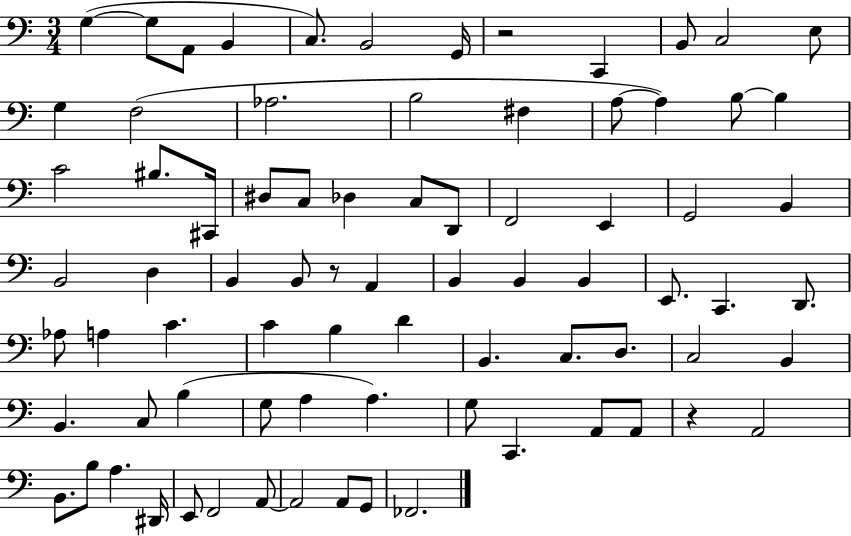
{
  \clef bass
  \numericTimeSignature
  \time 3/4
  \key c \major
  g4~( g8 a,8 b,4 | c8.) b,2 g,16 | r2 c,4 | b,8 c2 e8 | \break g4 f2( | aes2. | b2 fis4 | a8~ a4) b8~ b4 | \break c'2 bis8. cis,16 | dis8 c8 des4 c8 d,8 | f,2 e,4 | g,2 b,4 | \break b,2 d4 | b,4 b,8 r8 a,4 | b,4 b,4 b,4 | e,8. c,4. d,8. | \break aes8 a4 c'4. | c'4 b4 d'4 | b,4. c8. d8. | c2 b,4 | \break b,4. c8 b4( | g8 a4 a4.) | g8 c,4. a,8 a,8 | r4 a,2 | \break b,8. b8 a4. dis,16 | e,8 f,2 a,8~ | a,2 a,8 g,8 | fes,2. | \break \bar "|."
}